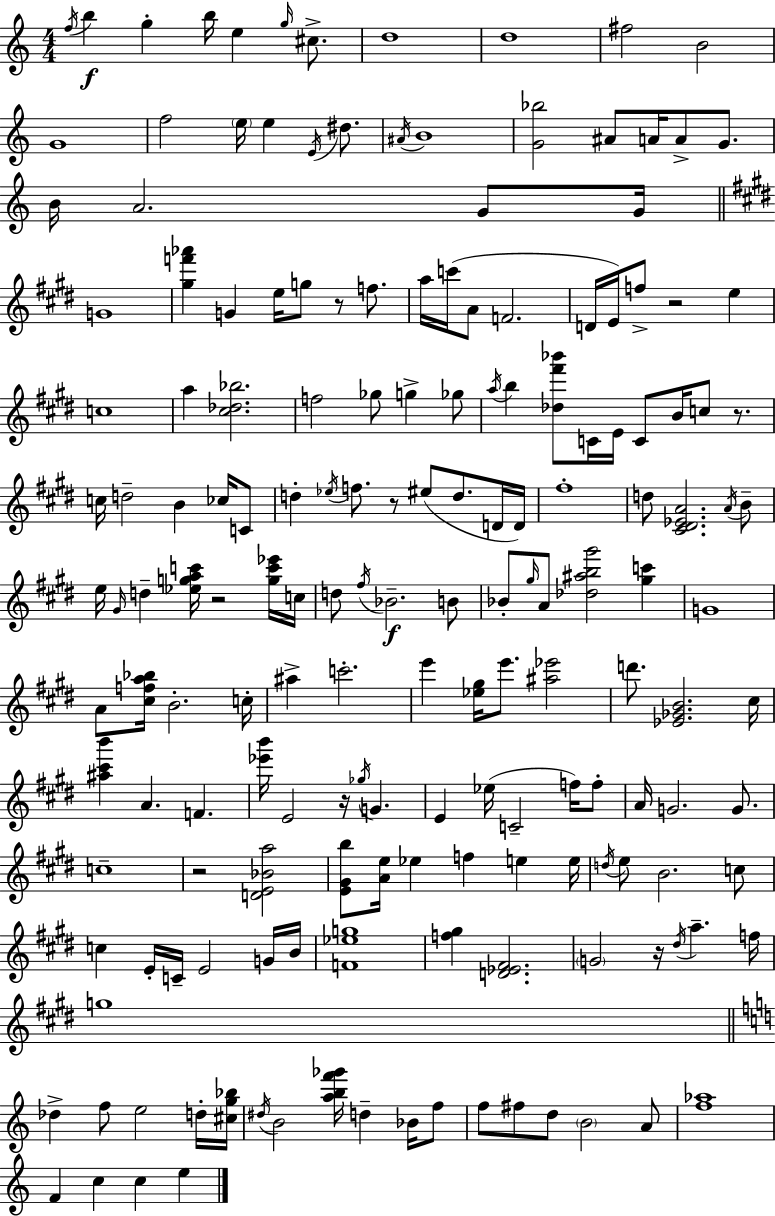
{
  \clef treble
  \numericTimeSignature
  \time 4/4
  \key c \major
  \acciaccatura { f''16 }\f b''4 g''4-. b''16 e''4 \grace { g''16 } cis''8.-> | d''1 | d''1 | fis''2 b'2 | \break g'1 | f''2 \parenthesize e''16 e''4 \acciaccatura { e'16 } dis''8. | \acciaccatura { ais'16 } b'1 | <g' bes''>2 ais'8 a'16 a'8-> g'8. | \break b'16 a'2. g'8 g'16 | \bar "||" \break \key e \major g'1 | <gis'' f''' aes'''>4 g'4 e''16 g''8 r8 f''8. | a''16 c'''16( a'8 f'2. | d'16 e'16) f''8-> r2 e''4 | \break c''1 | a''4 <cis'' des'' bes''>2. | f''2 ges''8 g''4-> ges''8 | \acciaccatura { a''16 } b''4 <des'' fis''' bes'''>8 c'16 e'16 c'8 b'16 c''8 r8. | \break c''16 d''2-- b'4 ces''16 c'8 | d''4-. \acciaccatura { ees''16 } f''8. r8 eis''8( d''8. d'16 d'16) | fis''1-. | d''8 <cis' dis' ees' a'>2. \acciaccatura { a'16 } b'8-- | \break e''16 \grace { gis'16 } d''4-- <ees'' g'' a'' c'''>16 r2 <g'' c''' ees'''>16 c''16 | d''8 \acciaccatura { fis''16 }\f bes'2.-- b'8 | bes'8-. \grace { gis''16 } a'8 <des'' ais'' b'' gis'''>2 <gis'' c'''>4 | g'1 | \break a'8 <cis'' f'' a'' bes''>16 b'2.-. c''16-. | ais''4-> c'''2.-. | e'''4 <ees'' gis''>16 e'''8. <ais'' ees'''>2 | d'''8. <ees' ges' b'>2. cis''16 | \break <ais'' cis''' b'''>4 a'4. f'4. | <ees''' b'''>16 e'2 r16 \acciaccatura { ges''16 } g'4. | e'4 ees''16( c'2-- f''16) f''8-. | a'16 g'2. g'8. | \break c''1-- | r2 <d' e' bes' a''>2 | <e' gis' b''>8 <a' e''>16 ees''4 f''4 e''4 e''16 | \acciaccatura { d''16 } e''8 b'2. c''8 | \break c''4 e'16-. c'16-- e'2 g'16 b'16 | <f' ees'' g''>1 | <f'' gis''>4 <d' ees' fis'>2. | \parenthesize g'2 r16 \acciaccatura { dis''16 } a''4.-- f''16 | \break g''1 | \bar "||" \break \key c \major des''4-> f''8 e''2 d''16-. <cis'' g'' bes''>16 | \acciaccatura { dis''16 } b'2 <a'' b'' f''' ges'''>16 d''4-- bes'16 f''8 | f''8 fis''8 d''8 \parenthesize b'2 a'8 | <f'' aes''>1 | \break f'4 c''4 c''4 e''4 | \bar "|."
}